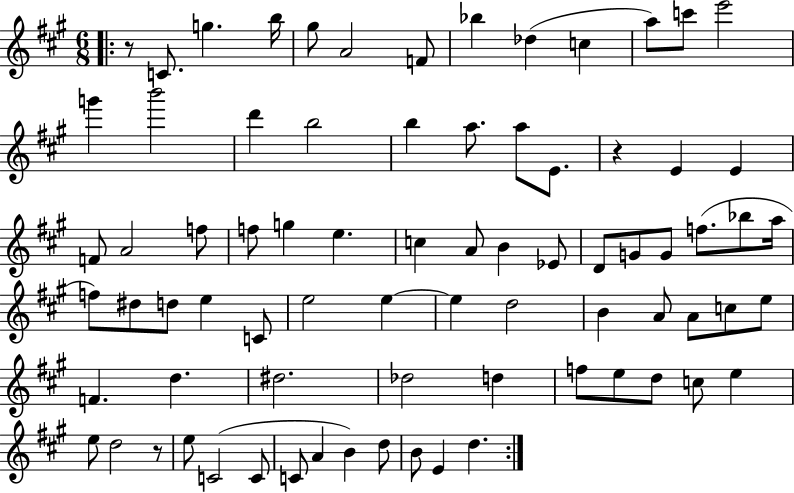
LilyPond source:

{
  \clef treble
  \numericTimeSignature
  \time 6/8
  \key a \major
  \repeat volta 2 { \bar ".|:" r8 c'8. g''4. b''16 | gis''8 a'2 f'8 | bes''4 des''4( c''4 | a''8) c'''8 e'''2 | \break g'''4 b'''2 | d'''4 b''2 | b''4 a''8. a''8 e'8. | r4 e'4 e'4 | \break f'8 a'2 f''8 | f''8 g''4 e''4. | c''4 a'8 b'4 ees'8 | d'8 g'8 g'8 f''8.( bes''8 a''16 | \break f''8) dis''8 d''8 e''4 c'8 | e''2 e''4~ | e''4 d''2 | b'4 a'8 a'8 c''8 e''8 | \break f'4. d''4. | dis''2. | des''2 d''4 | f''8 e''8 d''8 c''8 e''4 | \break e''8 d''2 r8 | e''8 c'2( c'8 | c'8 a'4 b'4) d''8 | b'8 e'4 d''4. | \break }
}